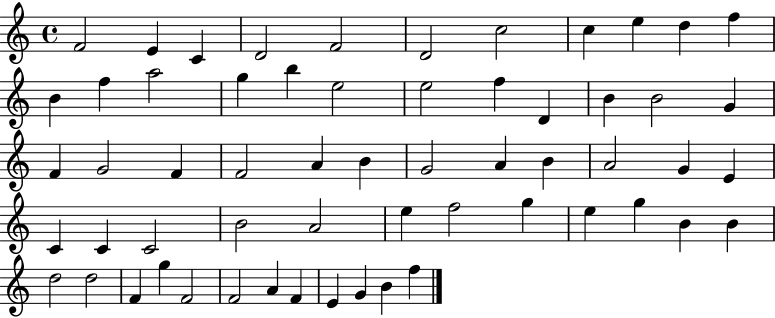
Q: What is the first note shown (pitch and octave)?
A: F4